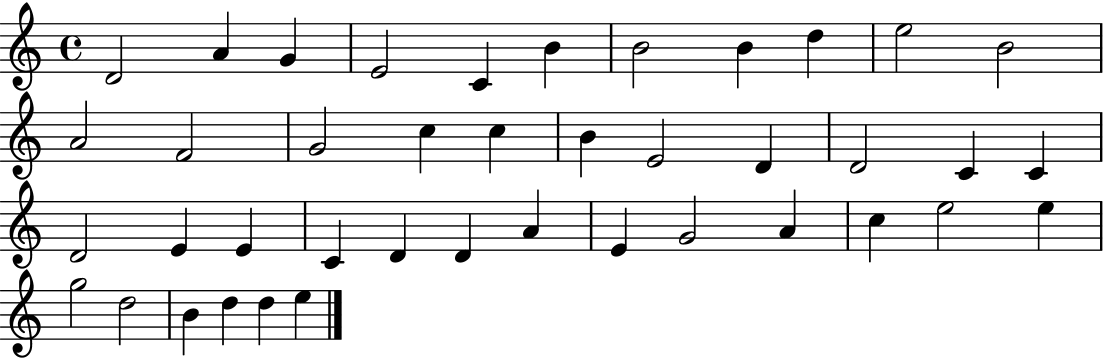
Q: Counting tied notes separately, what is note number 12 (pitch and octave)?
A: A4